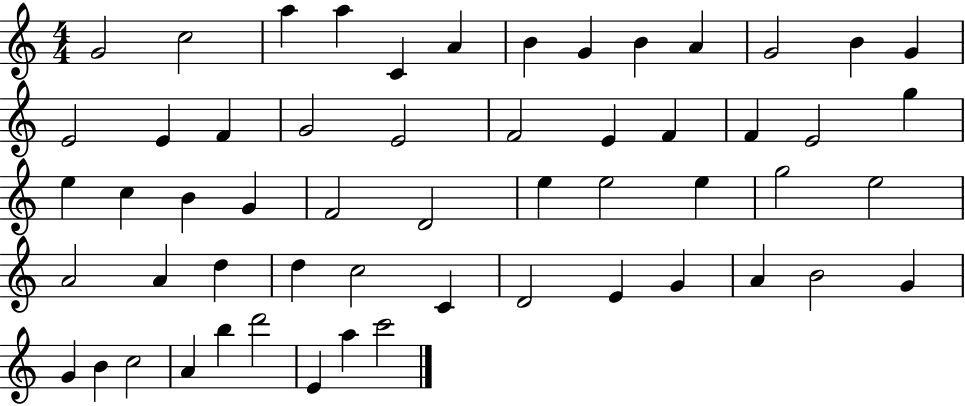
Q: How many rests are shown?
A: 0